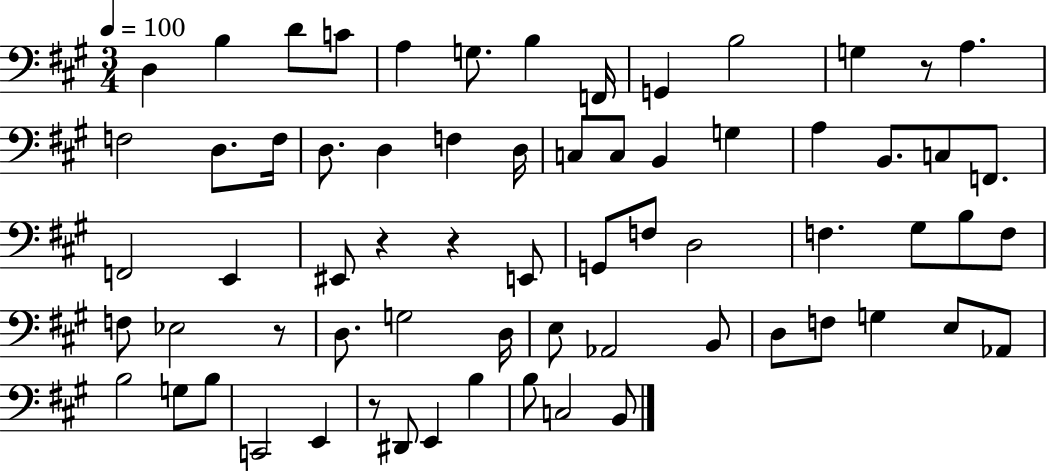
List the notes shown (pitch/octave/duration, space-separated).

D3/q B3/q D4/e C4/e A3/q G3/e. B3/q F2/s G2/q B3/h G3/q R/e A3/q. F3/h D3/e. F3/s D3/e. D3/q F3/q D3/s C3/e C3/e B2/q G3/q A3/q B2/e. C3/e F2/e. F2/h E2/q E#2/e R/q R/q E2/e G2/e F3/e D3/h F3/q. G#3/e B3/e F3/e F3/e Eb3/h R/e D3/e. G3/h D3/s E3/e Ab2/h B2/e D3/e F3/e G3/q E3/e Ab2/e B3/h G3/e B3/e C2/h E2/q R/e D#2/e E2/q B3/q B3/e C3/h B2/e